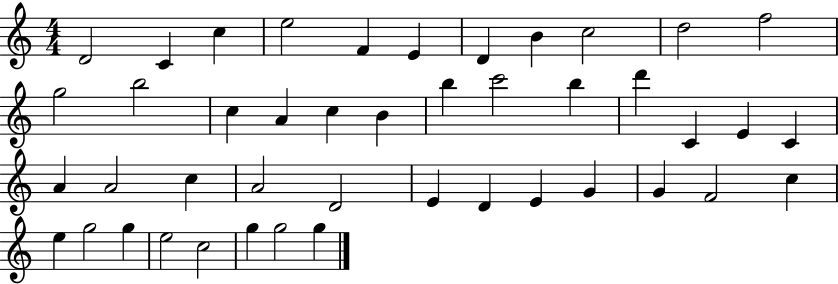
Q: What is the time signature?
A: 4/4